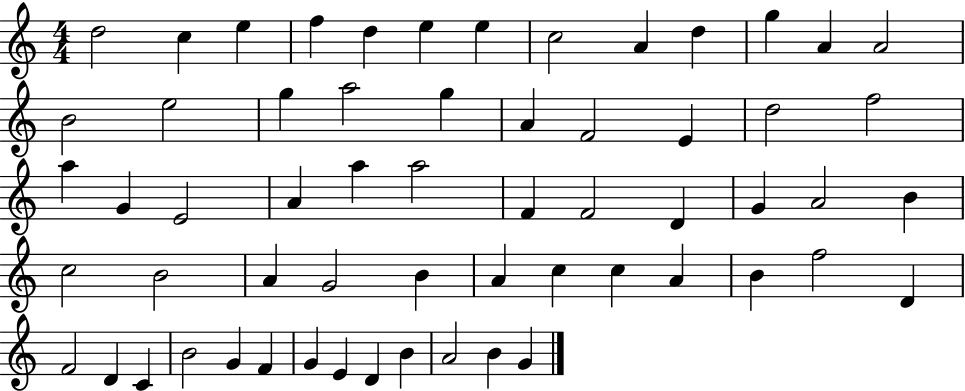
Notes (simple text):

D5/h C5/q E5/q F5/q D5/q E5/q E5/q C5/h A4/q D5/q G5/q A4/q A4/h B4/h E5/h G5/q A5/h G5/q A4/q F4/h E4/q D5/h F5/h A5/q G4/q E4/h A4/q A5/q A5/h F4/q F4/h D4/q G4/q A4/h B4/q C5/h B4/h A4/q G4/h B4/q A4/q C5/q C5/q A4/q B4/q F5/h D4/q F4/h D4/q C4/q B4/h G4/q F4/q G4/q E4/q D4/q B4/q A4/h B4/q G4/q